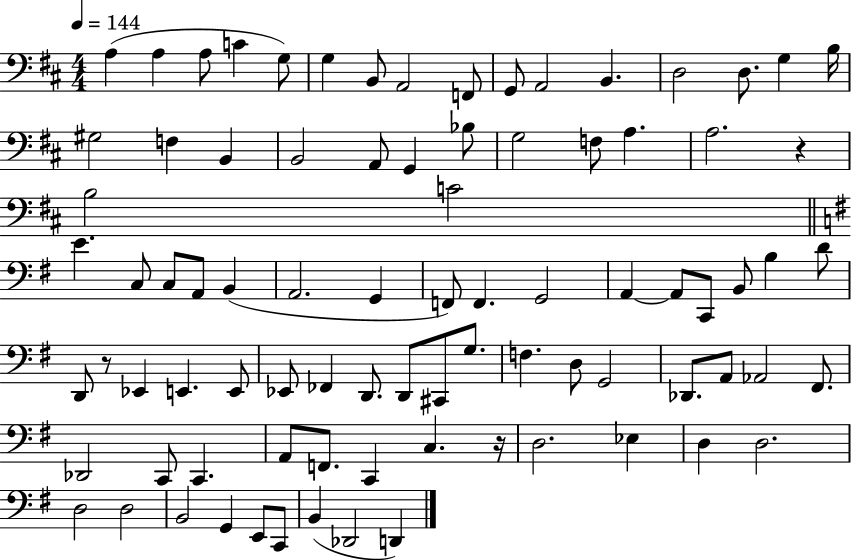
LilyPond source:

{
  \clef bass
  \numericTimeSignature
  \time 4/4
  \key d \major
  \tempo 4 = 144
  a4( a4 a8 c'4 g8) | g4 b,8 a,2 f,8 | g,8 a,2 b,4. | d2 d8. g4 b16 | \break gis2 f4 b,4 | b,2 a,8 g,4 bes8 | g2 f8 a4. | a2. r4 | \break b2 c'2 | \bar "||" \break \key e \minor e'4. c8 c8 a,8 b,4( | a,2. g,4 | f,8) f,4. g,2 | a,4~ a,8 c,8 b,8 b4 d'8 | \break d,8 r8 ees,4 e,4. e,8 | ees,8 fes,4 d,8. d,8 cis,8 g8. | f4. d8 g,2 | des,8. a,8 aes,2 fis,8. | \break des,2 c,8 c,4. | a,8 f,8. c,4 c4. r16 | d2. ees4 | d4 d2. | \break d2 d2 | b,2 g,4 e,8 c,8 | b,4( des,2 d,4) | \bar "|."
}